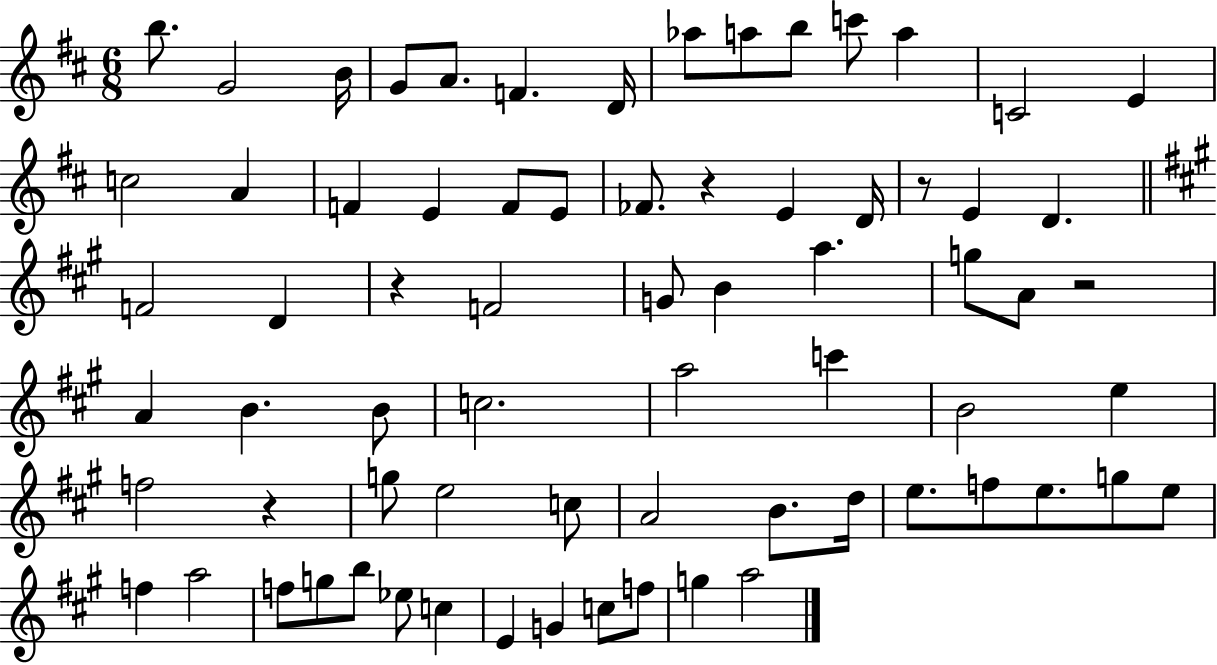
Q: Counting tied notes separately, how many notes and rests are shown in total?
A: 71